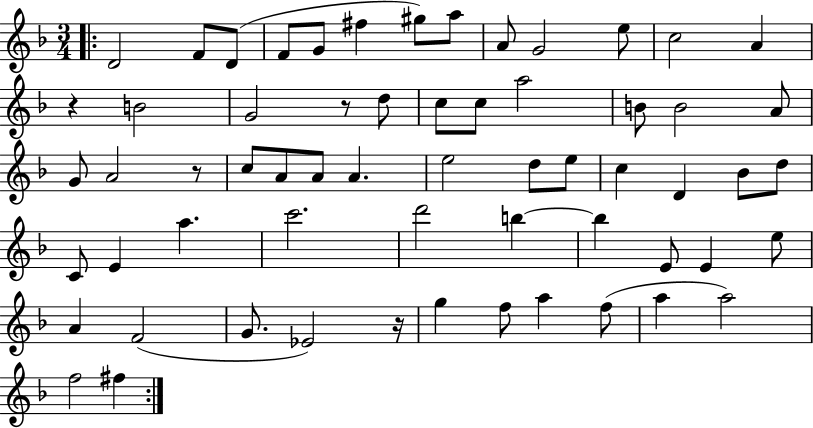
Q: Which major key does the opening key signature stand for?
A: F major